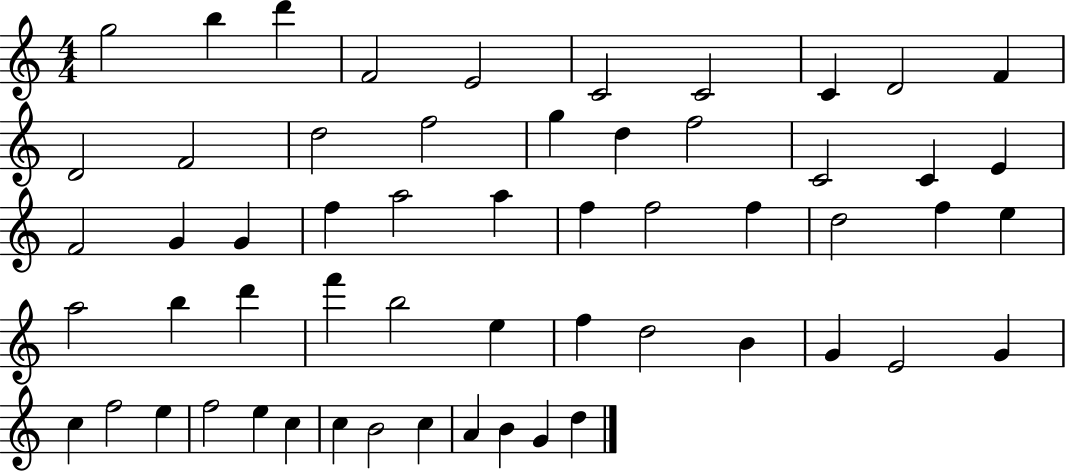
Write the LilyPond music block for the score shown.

{
  \clef treble
  \numericTimeSignature
  \time 4/4
  \key c \major
  g''2 b''4 d'''4 | f'2 e'2 | c'2 c'2 | c'4 d'2 f'4 | \break d'2 f'2 | d''2 f''2 | g''4 d''4 f''2 | c'2 c'4 e'4 | \break f'2 g'4 g'4 | f''4 a''2 a''4 | f''4 f''2 f''4 | d''2 f''4 e''4 | \break a''2 b''4 d'''4 | f'''4 b''2 e''4 | f''4 d''2 b'4 | g'4 e'2 g'4 | \break c''4 f''2 e''4 | f''2 e''4 c''4 | c''4 b'2 c''4 | a'4 b'4 g'4 d''4 | \break \bar "|."
}